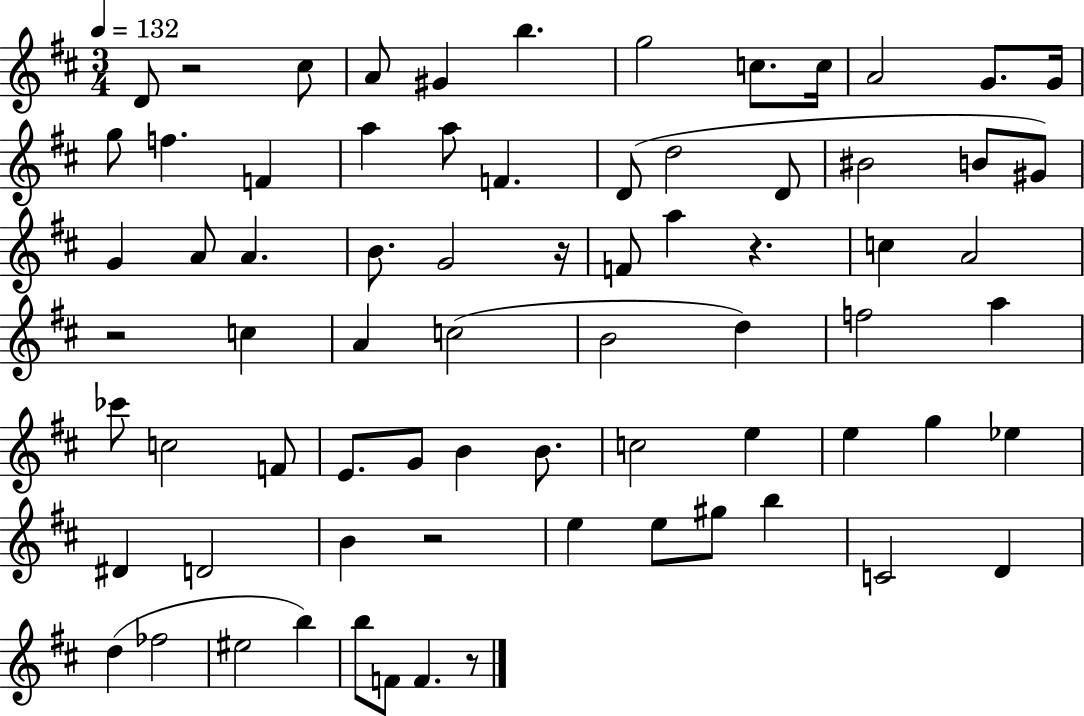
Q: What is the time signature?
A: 3/4